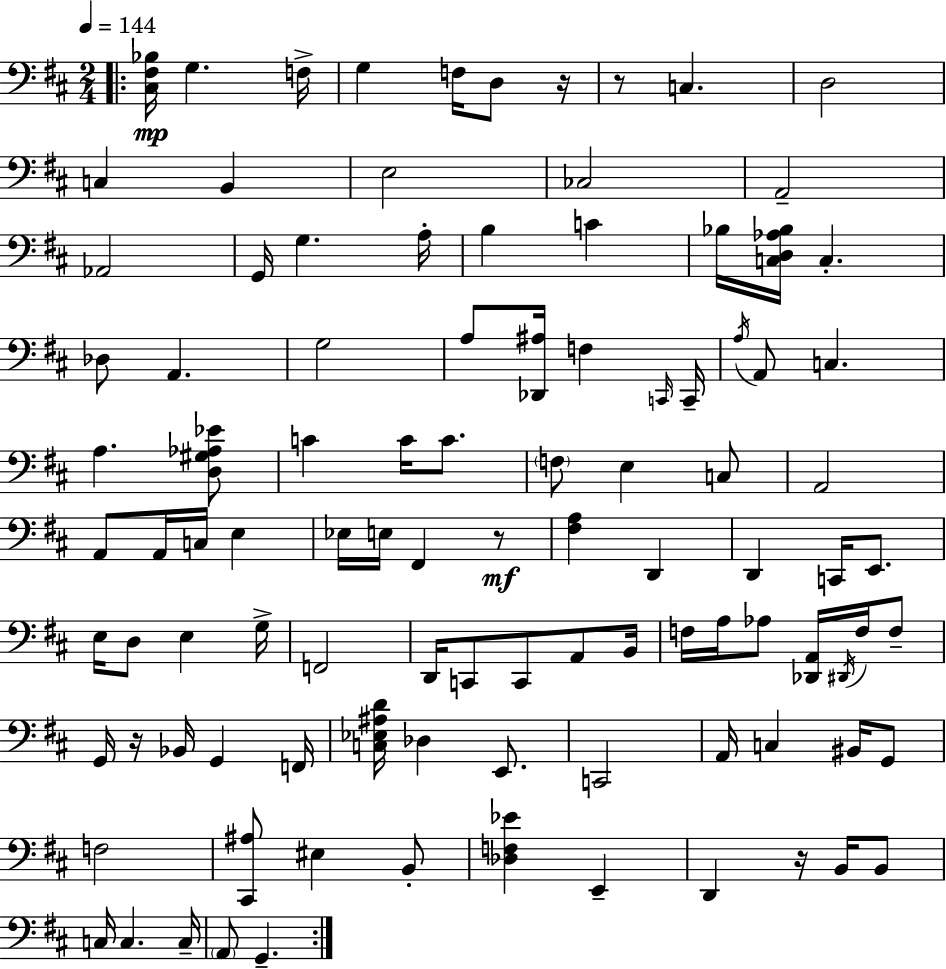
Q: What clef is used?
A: bass